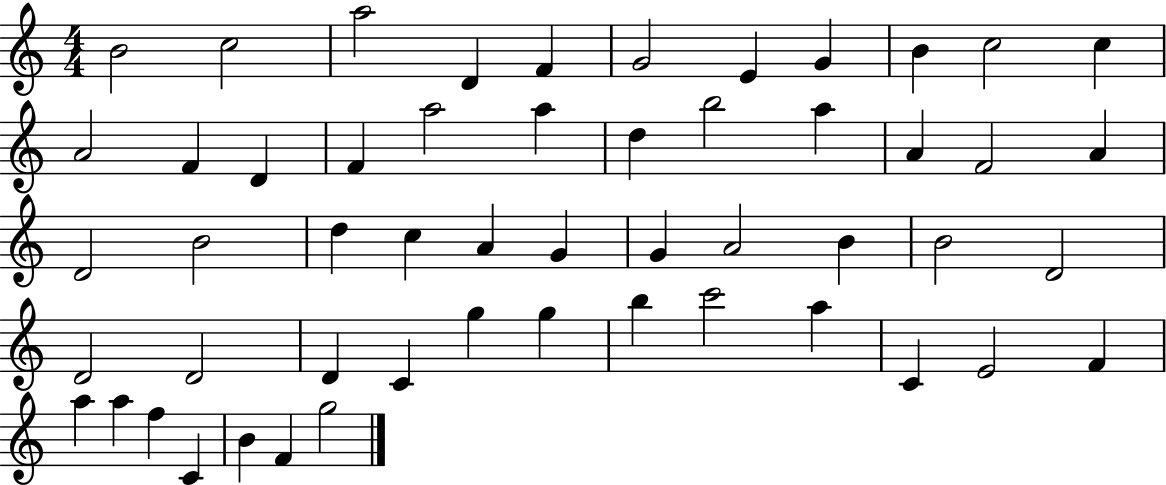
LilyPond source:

{
  \clef treble
  \numericTimeSignature
  \time 4/4
  \key c \major
  b'2 c''2 | a''2 d'4 f'4 | g'2 e'4 g'4 | b'4 c''2 c''4 | \break a'2 f'4 d'4 | f'4 a''2 a''4 | d''4 b''2 a''4 | a'4 f'2 a'4 | \break d'2 b'2 | d''4 c''4 a'4 g'4 | g'4 a'2 b'4 | b'2 d'2 | \break d'2 d'2 | d'4 c'4 g''4 g''4 | b''4 c'''2 a''4 | c'4 e'2 f'4 | \break a''4 a''4 f''4 c'4 | b'4 f'4 g''2 | \bar "|."
}